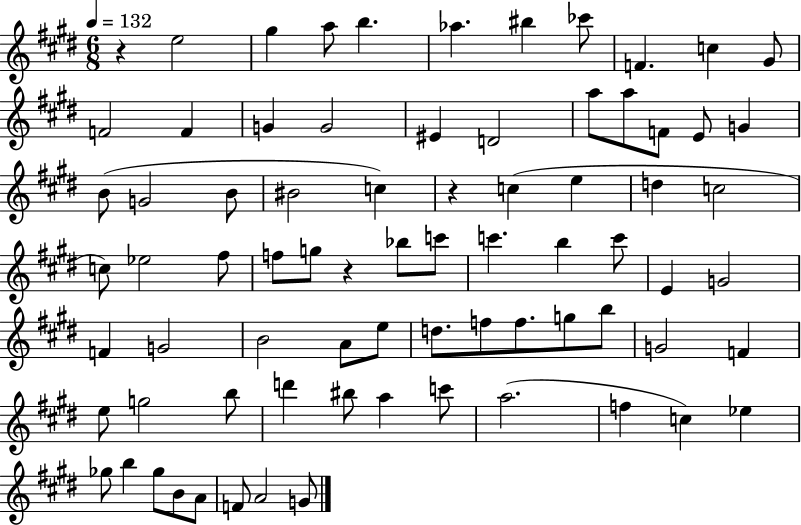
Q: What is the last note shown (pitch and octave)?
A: G4